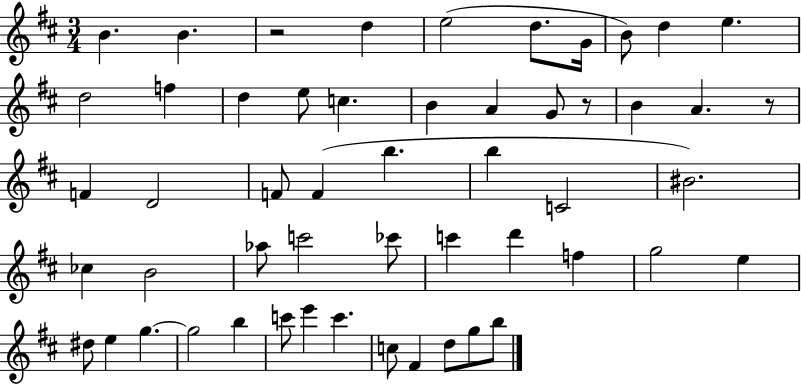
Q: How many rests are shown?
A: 3